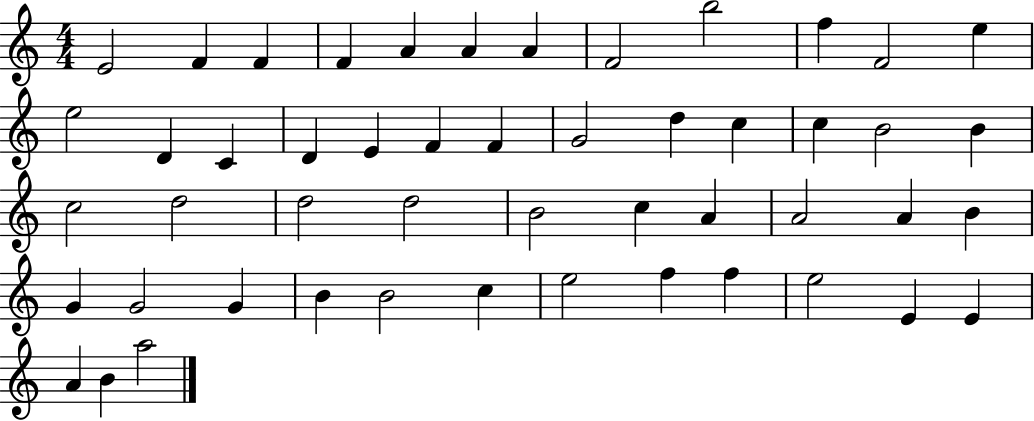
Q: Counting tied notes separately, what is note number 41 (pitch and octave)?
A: C5